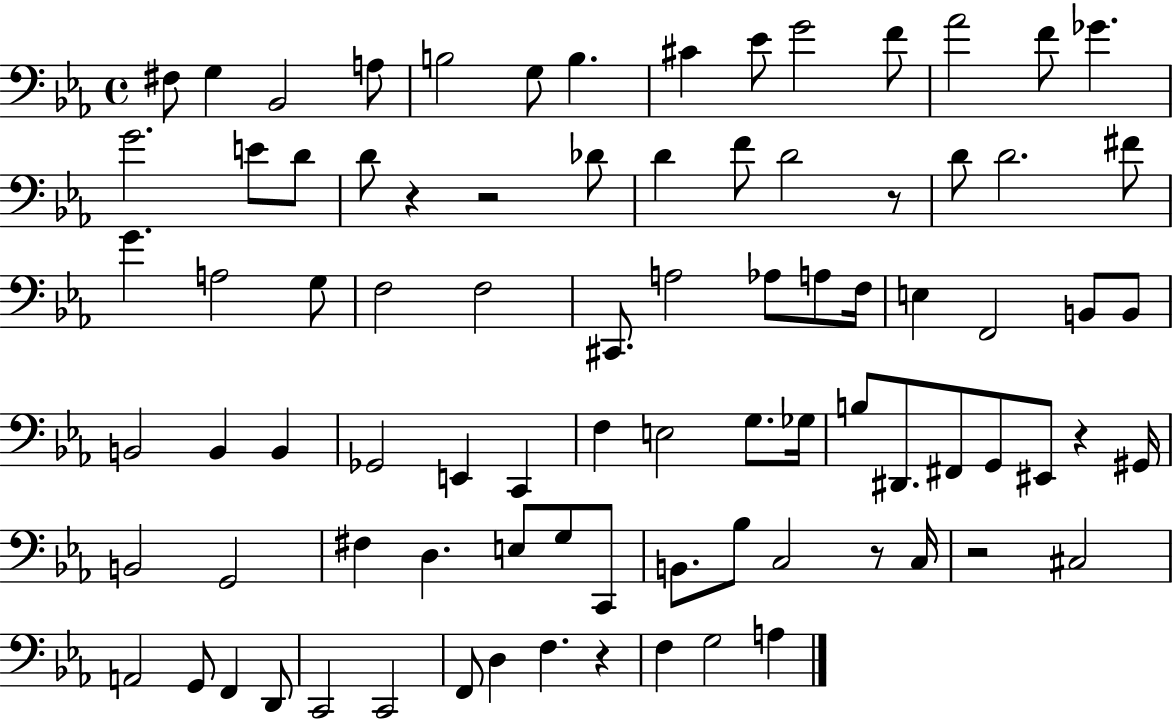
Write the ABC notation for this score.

X:1
T:
M:C
L:1/8
K:Eb clef=bass
^F, G,2 B,,4 =A, | =B,4 G, =B,3 | ^C2 E G4 F | A4 F _G3 |
G6 =E D | D z2 z4 _D | D2 F D4 z | D D6 ^F |
G3 =A,4 G, | F,4 F,4 | ^C,,3/2 =A,4 _A, =A, F,/2 | =E,2 F,,4 =B,, =B,, |
=B,,4 =B,,2 =B,,2 | _G,,4 =E,,2 C,,2 | F,2 =E,4 G,3/2 _G,/2 | =B, ^D,,3/2 ^F,, G,, ^E,, z2 ^G,,/2 |
=B,,4 G,,4 | ^F,2 D,3 =E, G, C,, | =B,,3/2 _B, C,4 z C,/2 | z4 ^C,4 |
=A,,4 G,, F,,2 D,, | C,,4 C,,4 | F,, D,2 F,3 z2 | F,2 G,4 =A,2 |]